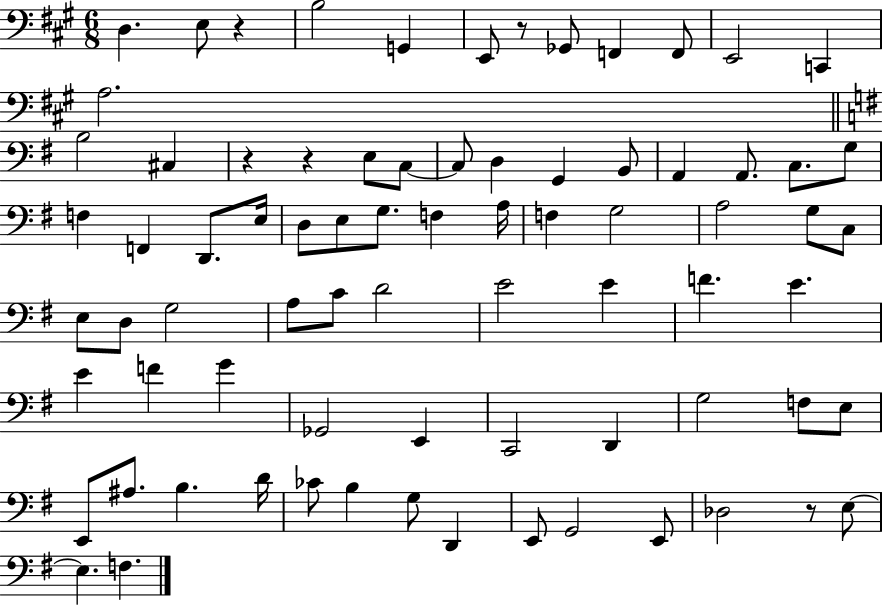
{
  \clef bass
  \numericTimeSignature
  \time 6/8
  \key a \major
  d4. e8 r4 | b2 g,4 | e,8 r8 ges,8 f,4 f,8 | e,2 c,4 | \break a2. | \bar "||" \break \key e \minor b2 cis4 | r4 r4 e8 c8~ | c8 d4 g,4 b,8 | a,4 a,8. c8. g8 | \break f4 f,4 d,8. e16 | d8 e8 g8. f4 a16 | f4 g2 | a2 g8 c8 | \break e8 d8 g2 | a8 c'8 d'2 | e'2 e'4 | f'4. e'4. | \break e'4 f'4 g'4 | ges,2 e,4 | c,2 d,4 | g2 f8 e8 | \break e,8 ais8. b4. d'16 | ces'8 b4 g8 d,4 | e,8 g,2 e,8 | des2 r8 e8~ | \break e4. f4. | \bar "|."
}